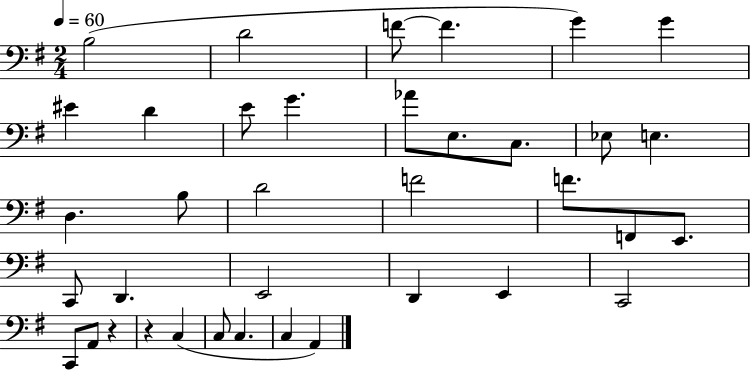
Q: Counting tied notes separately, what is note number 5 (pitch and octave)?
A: G4